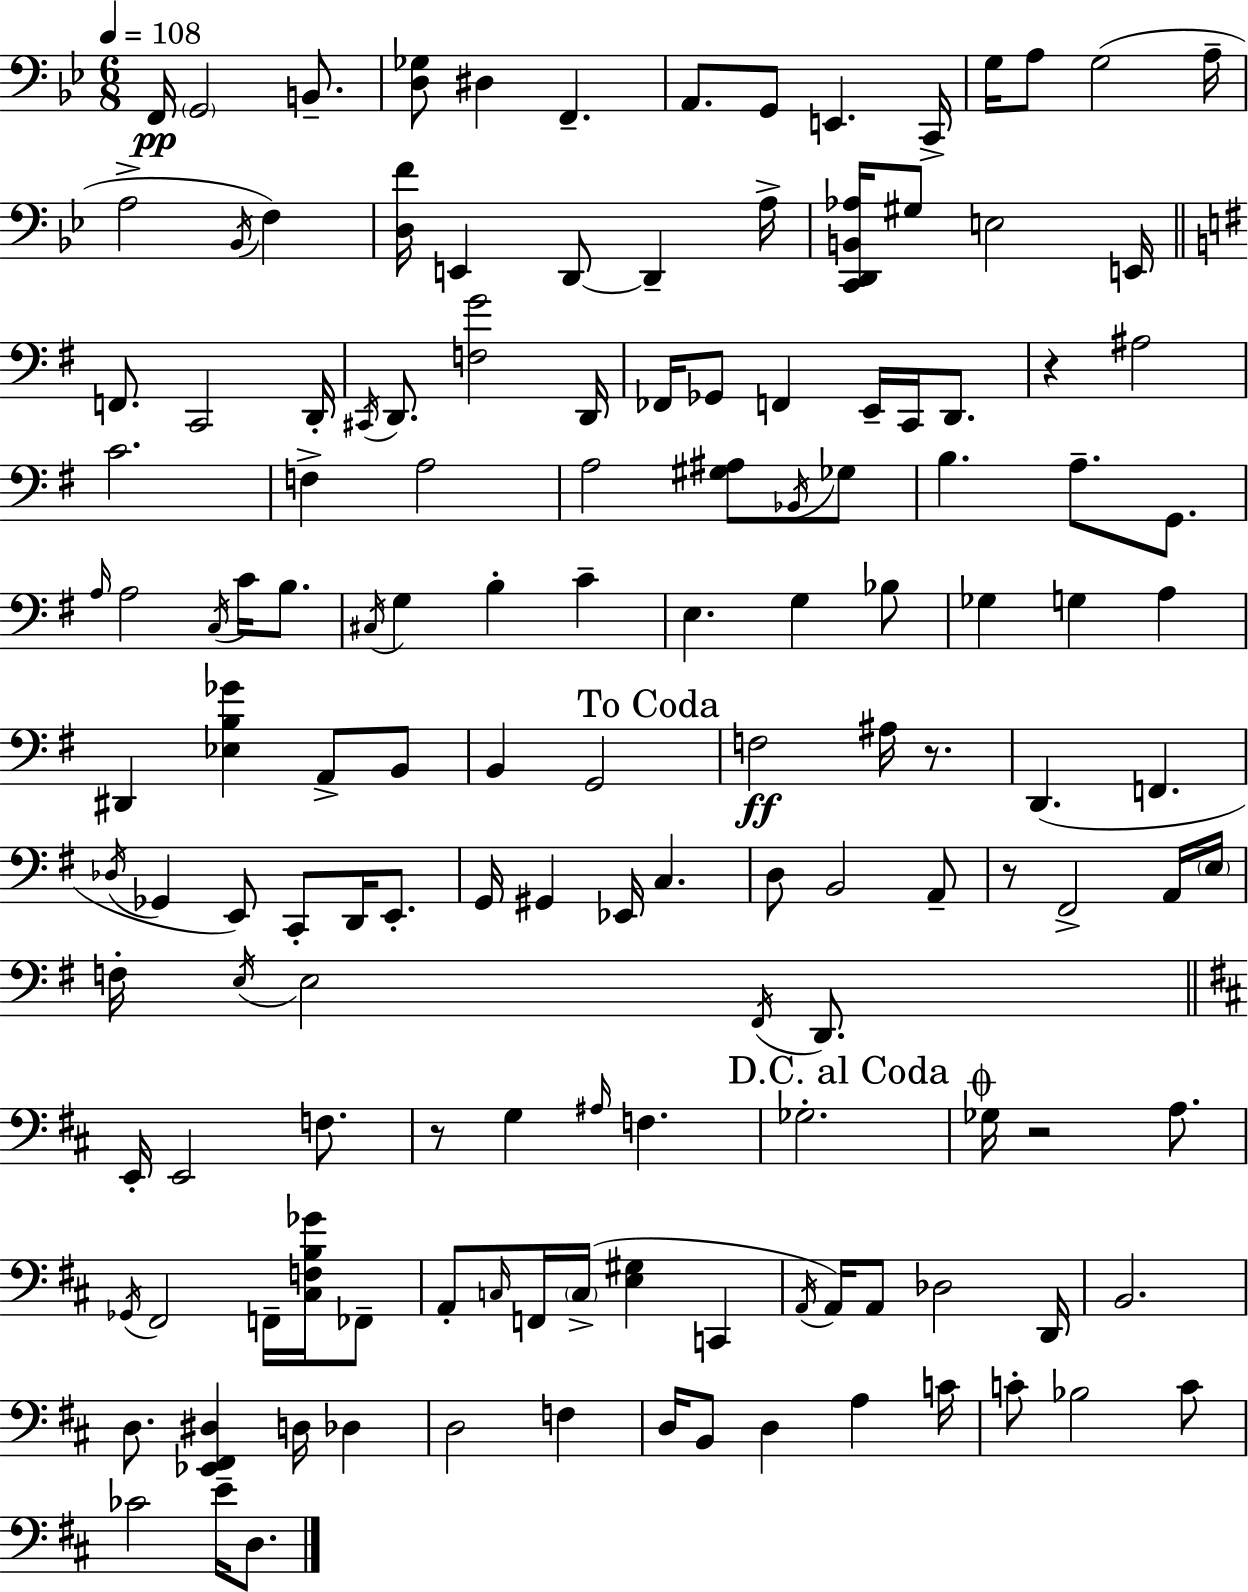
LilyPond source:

{
  \clef bass
  \numericTimeSignature
  \time 6/8
  \key g \minor
  \tempo 4 = 108
  f,16\pp \parenthesize g,2 b,8.-- | <d ges>8 dis4 f,4.-- | a,8. g,8 e,4. c,16-> | g16 a8 g2( a16-- | \break a2-> \acciaccatura { bes,16 } f4) | <d f'>16 e,4 d,8~ d,4-- a16-> | <c, d, b, aes>16 gis8 e2 e,16 | \bar "||" \break \key g \major f,8. c,2 d,16-. | \acciaccatura { cis,16 } d,8. <f g'>2 d,16 | fes,16 ges,8 f,4 e,16-- c,16 d,8. | r4 ais2 | \break c'2. | f4-> a2 | a2 <gis ais>8 \acciaccatura { bes,16 } ges8 | b4. a8.-- g,8. | \break \grace { a16 } a2 \acciaccatura { c16 } c'16 b8. | \acciaccatura { cis16 } g4 b4-. c'4-- | e4. g4 bes8 | ges4 g4 a4 | \break dis,4 <ees b ges'>4 a,8-> b,8 | b,4 g,2 | \once \override Score.RehearsalMark.break-visibility = #begin-of-line-invisible \once \override Score.RehearsalMark.self-alignment-X = #RIGHT \mark "To Coda" f2\ff ais16 r8. | d,4.( f,4. | \break \acciaccatura { des16 } ges,4 e,8) c,8-. d,16 e,8.-. | g,16 gis,4 ees,16 c4. | d8 b,2 a,8-- | r8 fis,2-> a,16 \parenthesize e16 | \break f16-. \acciaccatura { e16 } e2 \acciaccatura { fis,16 } d,8. | \bar "||" \break \key d \major e,16-. e,2 f8. | r8 g4 \grace { ais16 } f4. | ges2.-. | \once \override Score.RehearsalMark.break-visibility = #begin-of-line-invisible \once \override Score.RehearsalMark.self-alignment-X = #RIGHT \mark "D.C. al Coda" <>^\markup { \musicglyph "scripts.coda" } ges16 r2 a8. | \break \acciaccatura { ges,16 } fis,2 f,16-- <cis f b ges'>16 fes,8-- | a,8-. \grace { c16 } f,16 \parenthesize c16->( <e gis>4 c,4 | \acciaccatura { a,16 }) a,16 a,8 des2 d,16 | b,2. | \break d8. <ees, fis, dis>4 d16 des4 | d2 f4 | d16 b,8 d4 a4 c'16 | c'8-. bes2 c'8 | \break ces'2 e'16-- d8. | \bar "|."
}